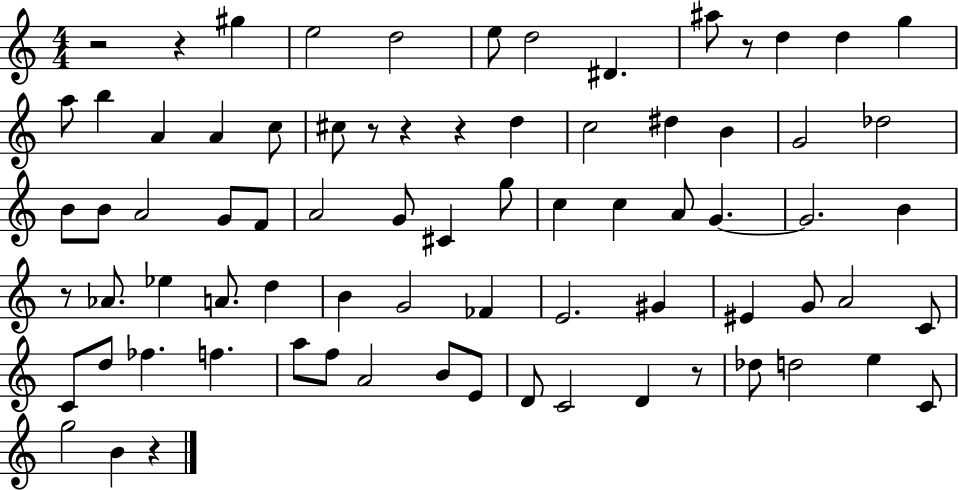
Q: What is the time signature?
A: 4/4